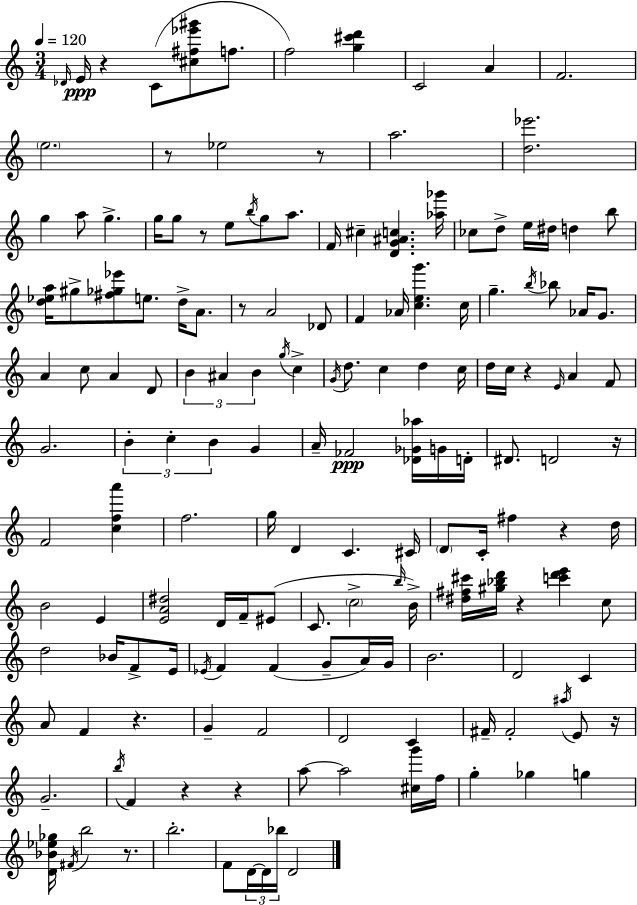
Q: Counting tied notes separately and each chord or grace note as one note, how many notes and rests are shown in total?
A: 162